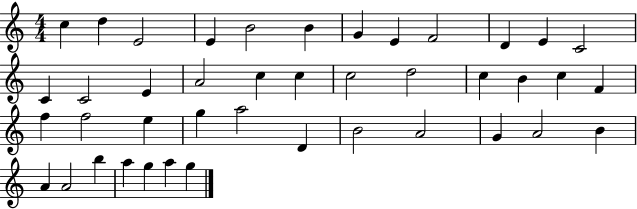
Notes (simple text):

C5/q D5/q E4/h E4/q B4/h B4/q G4/q E4/q F4/h D4/q E4/q C4/h C4/q C4/h E4/q A4/h C5/q C5/q C5/h D5/h C5/q B4/q C5/q F4/q F5/q F5/h E5/q G5/q A5/h D4/q B4/h A4/h G4/q A4/h B4/q A4/q A4/h B5/q A5/q G5/q A5/q G5/q